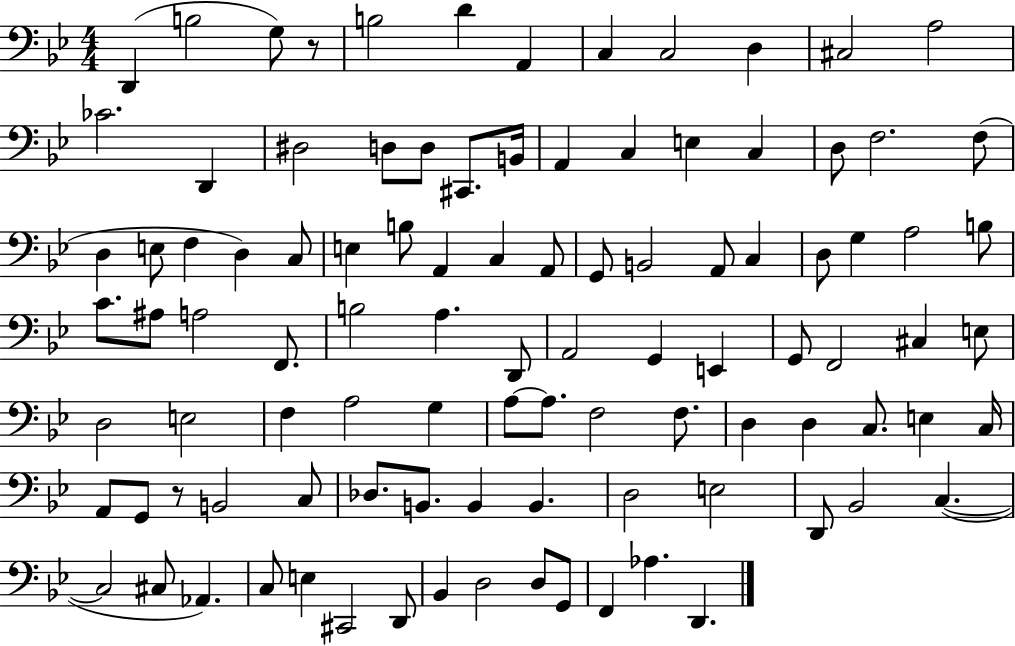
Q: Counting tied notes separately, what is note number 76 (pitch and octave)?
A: Db3